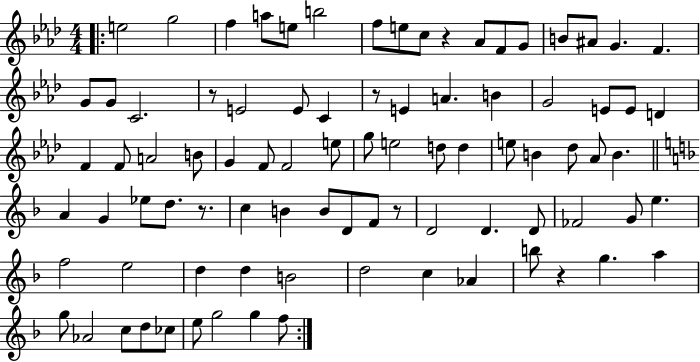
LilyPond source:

{
  \clef treble
  \numericTimeSignature
  \time 4/4
  \key aes \major
  \repeat volta 2 { \bar ".|:" e''2 g''2 | f''4 a''8 e''8 b''2 | f''8 e''8 c''8 r4 aes'8 f'8 g'8 | b'8 ais'8 g'4. f'4. | \break g'8 g'8 c'2. | r8 e'2 e'8 c'4 | r8 e'4 a'4. b'4 | g'2 e'8 e'8 d'4 | \break f'4 f'8 a'2 b'8 | g'4 f'8 f'2 e''8 | g''8 e''2 d''8 d''4 | e''8 b'4 des''8 aes'8 b'4. | \break \bar "||" \break \key d \minor a'4 g'4 ees''8 d''8. r8. | c''4 b'4 b'8 d'8 f'8 r8 | d'2 d'4. d'8 | fes'2 g'8 e''4. | \break f''2 e''2 | d''4 d''4 b'2 | d''2 c''4 aes'4 | b''8 r4 g''4. a''4 | \break g''8 aes'2 c''8 d''8 ces''8 | e''8 g''2 g''4 f''8 | }
}